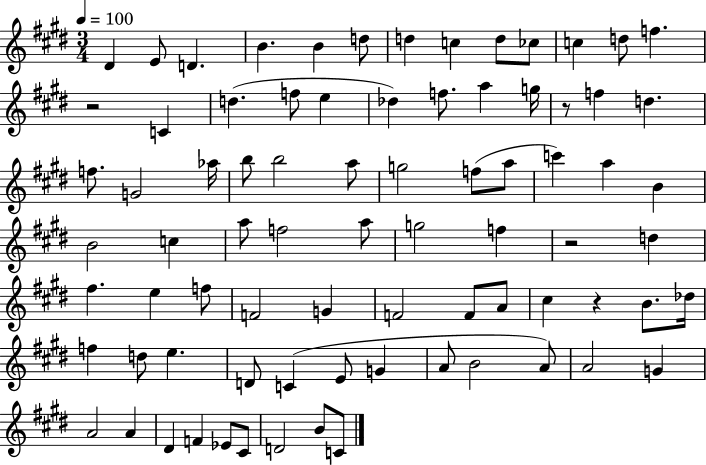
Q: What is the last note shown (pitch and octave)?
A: C4